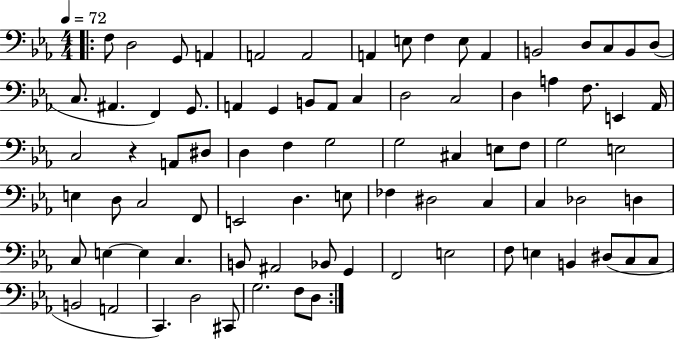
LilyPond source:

{
  \clef bass
  \numericTimeSignature
  \time 4/4
  \key ees \major
  \tempo 4 = 72
  \repeat volta 2 { \bar ".|:" f8 d2 g,8 a,4 | a,2 a,2 | a,4 e8 f4 e8 a,4 | b,2 d8 c8 b,8 d8( | \break c8. ais,4. f,4) g,8. | a,4 g,4 b,8 a,8 c4 | d2 c2 | d4 a4 f8. e,4 aes,16 | \break c2 r4 a,8 dis8 | d4 f4 g2 | g2 cis4 e8 f8 | g2 e2 | \break e4 d8 c2 f,8 | e,2 d4. e8 | fes4 dis2 c4 | c4 des2 d4 | \break c8 e4~ e4 c4. | b,8 ais,2 bes,8 g,4 | f,2 e2 | f8 e4 b,4 dis8( c8 c8 | \break b,2 a,2 | c,4.) d2 cis,8 | g2. f8 d8 | }
}